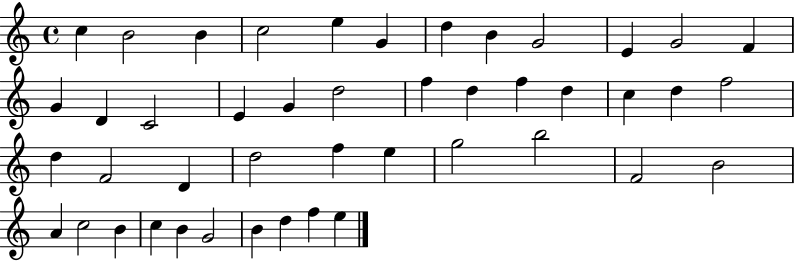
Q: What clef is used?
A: treble